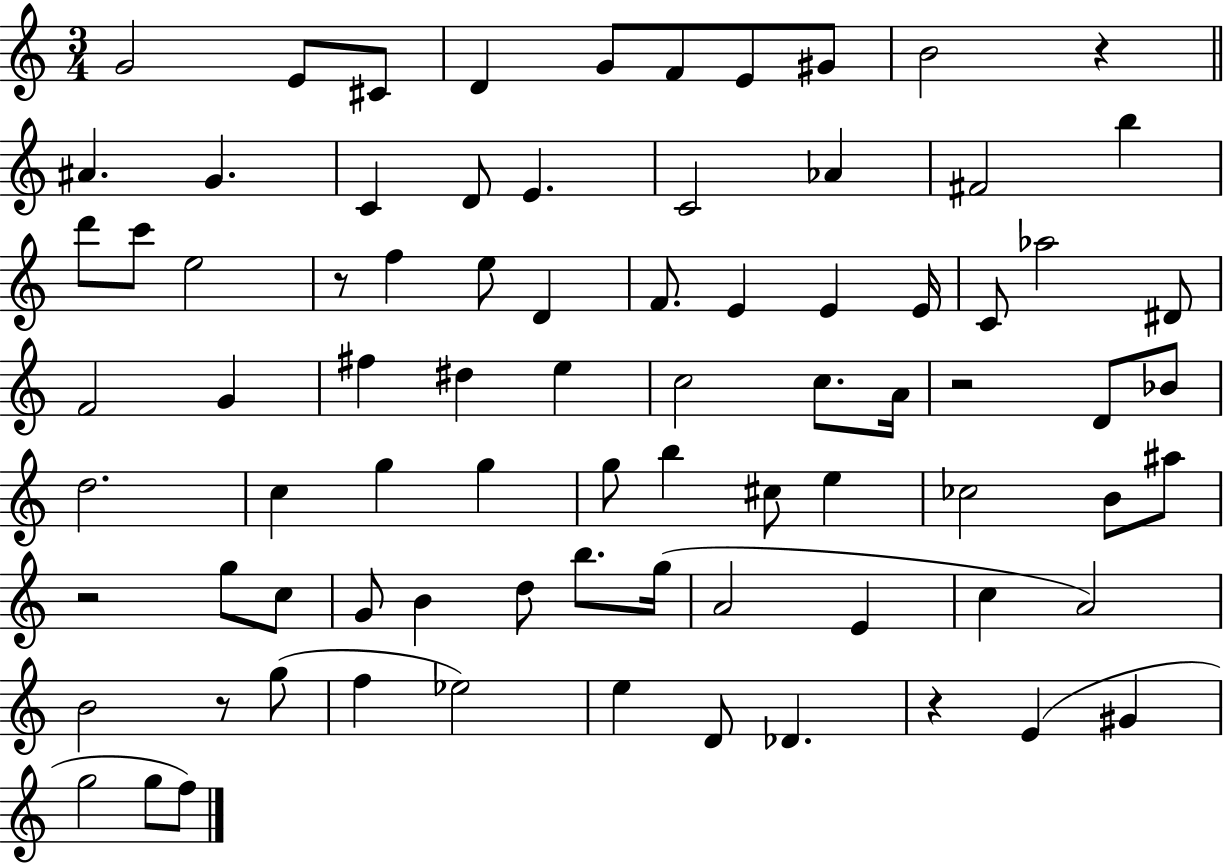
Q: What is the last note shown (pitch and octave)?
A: F5